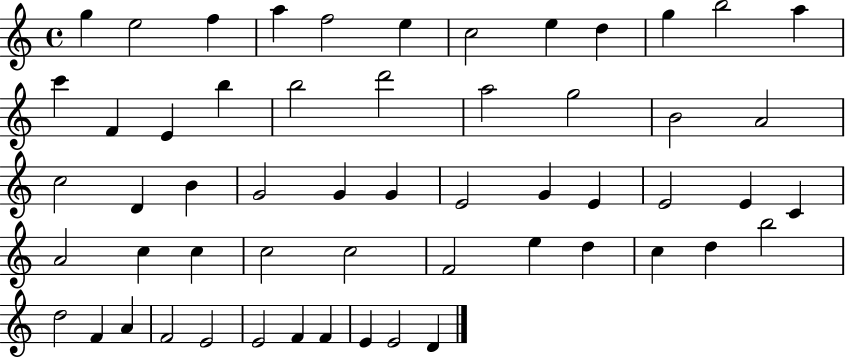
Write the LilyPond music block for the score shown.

{
  \clef treble
  \time 4/4
  \defaultTimeSignature
  \key c \major
  g''4 e''2 f''4 | a''4 f''2 e''4 | c''2 e''4 d''4 | g''4 b''2 a''4 | \break c'''4 f'4 e'4 b''4 | b''2 d'''2 | a''2 g''2 | b'2 a'2 | \break c''2 d'4 b'4 | g'2 g'4 g'4 | e'2 g'4 e'4 | e'2 e'4 c'4 | \break a'2 c''4 c''4 | c''2 c''2 | f'2 e''4 d''4 | c''4 d''4 b''2 | \break d''2 f'4 a'4 | f'2 e'2 | e'2 f'4 f'4 | e'4 e'2 d'4 | \break \bar "|."
}